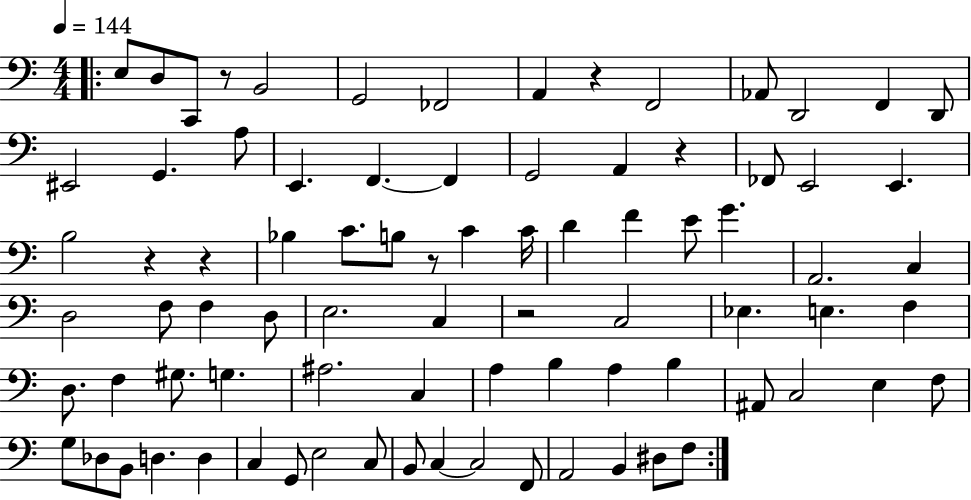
X:1
T:
M:4/4
L:1/8
Q:1/4=144
K:C clef=bass
|: E, D, C,, z B,,4 | G,,4 _F,,4 | A,,2 z2 F,,4 | _A,, D,,4 F,,2 D,, |
^E,,4 G,,3 A, | E,,3 F,,3- F,,2 | G,,4 A,,2 z2 | _F,, E,,4 E,,3 |
B,4 z2 z2 | _B,2 C3/2 =B, z C2 C/2 | D2 F2 E G3 | A,,6 C,2 |
D,4 F, F,2 D, | E,6 C,2 | z4 C,4 | _E,3 =E,3 F,2 |
D,3/2 F,2 ^G,3/2 =G,3 | ^A,6 C,2 | A,2 B,2 A,2 B,2 | ^A,, C,4 E,2 F, |
G, _D, B,, =D,3 =D,2 | C,2 G,, E,4 C, | B,, C,2- C,4 F,, | A,,4 B,,2 ^D, F, :|